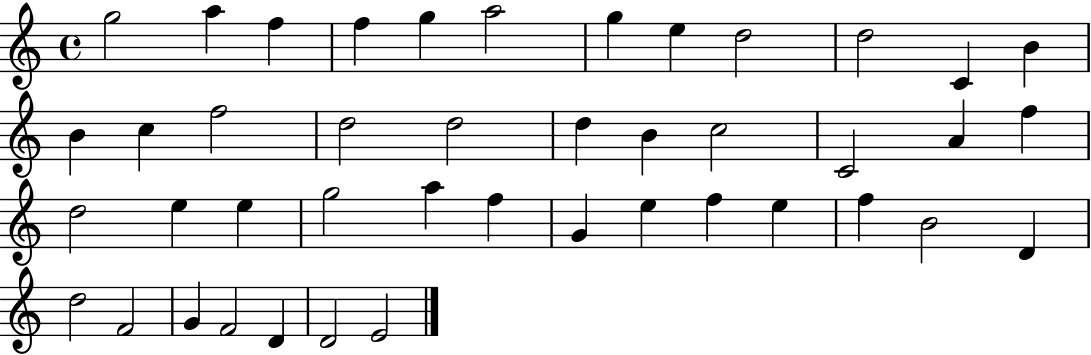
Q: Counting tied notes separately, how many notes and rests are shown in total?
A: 43